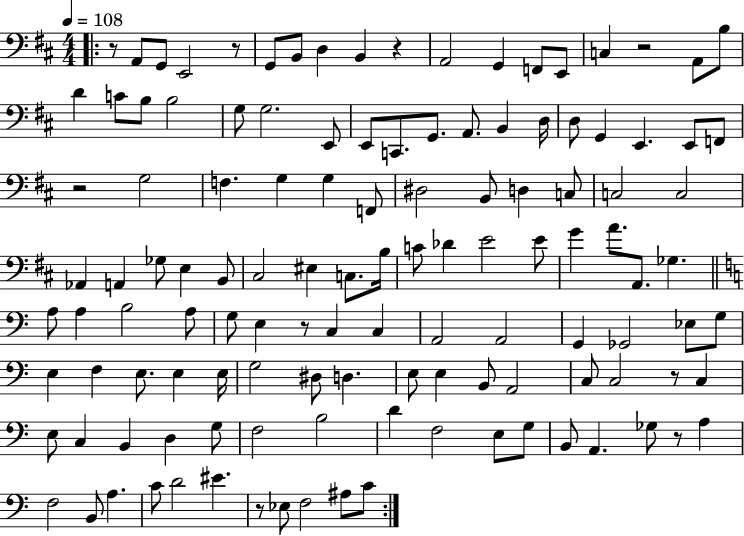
X:1
T:
M:4/4
L:1/8
Q:1/4=108
K:D clef=bass
|: z A,, G,, E,,4 z | G,, B,, D,2 B,,2 z2 | A,,4 G,,2 =F,, E,, | =C,2 z4 A,, B, |
D2 =C B, B,4 | G, G,6 E,, | E,, =C,,3/2 G,,3/2 A,,3/2 B,,2 D,/2 | D, G,,2 E,,3 E,, =F,, |
z4 G,4 | =F,3 G,2 G,2 =F,, | ^D,4 B,, =D,2 =C, | =C,4 =C,4 |
_A,,2 =A,,2 _G, E,2 B,, | C,4 ^E,2 =C,3/2 B,/2 | =C _D2 E4 E | G2 A3/2 A,,3/2 _G,3 ||
K:C clef=bass
A, A,2 B,4 A, | G, E,2 z C,2 C,2 | A,,4 A,,4 | G,,2 _G,,4 _E, =G, |
E,2 F,2 E,3/2 E,2 E,/2 | G,4 ^D, =D,3 | E, E,2 B,, A,,4 | C, C,4 z C,2 |
E, C,2 B,,2 D,2 G, | F,4 B,4 | D2 F,4 E, G, | B,, A,,3 _G, z A,2 |
F,4 B,, A,3 | C D4 ^E3 | z _E, F,4 ^A, C :|